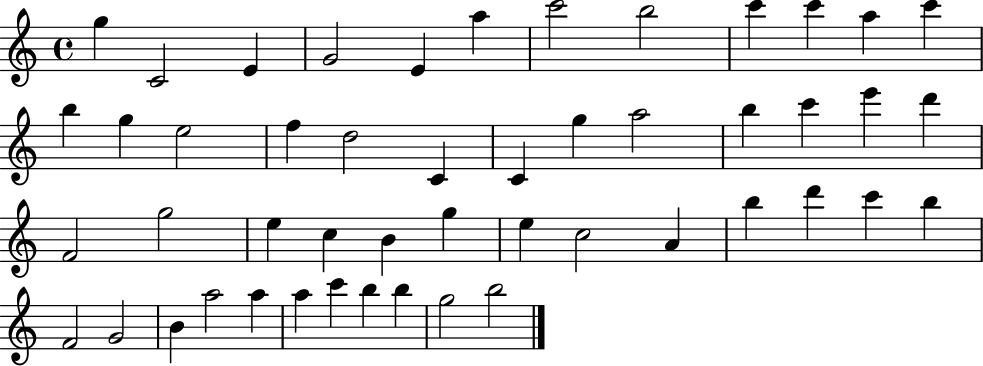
X:1
T:
M:C
L:1/8
K:C
g2 C4 E2 | G4 E2 a2 | c'4 b4 | c'2 c'2 a2 c'2 |
b2 g2 e4 | f2 d4 C2 | C2 g2 a4 | b2 c'2 e'2 d'2 |
F4 g4 | e2 c2 B2 g2 | e2 c4 A2 | b2 d'2 c'2 b2 |
F4 G4 | B2 a4 a2 | a2 c'2 b2 b2 | g4 b4 |]